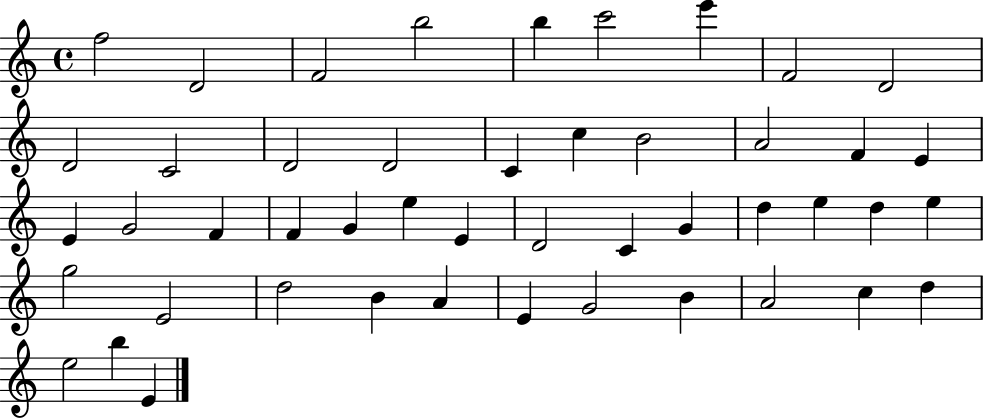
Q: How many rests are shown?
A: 0